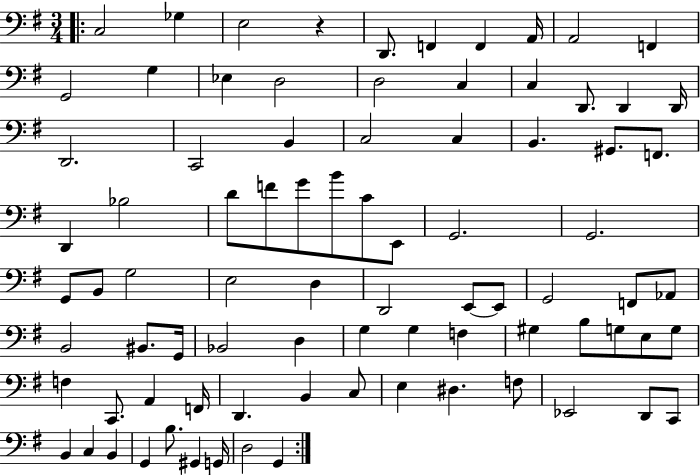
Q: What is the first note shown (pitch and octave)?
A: C3